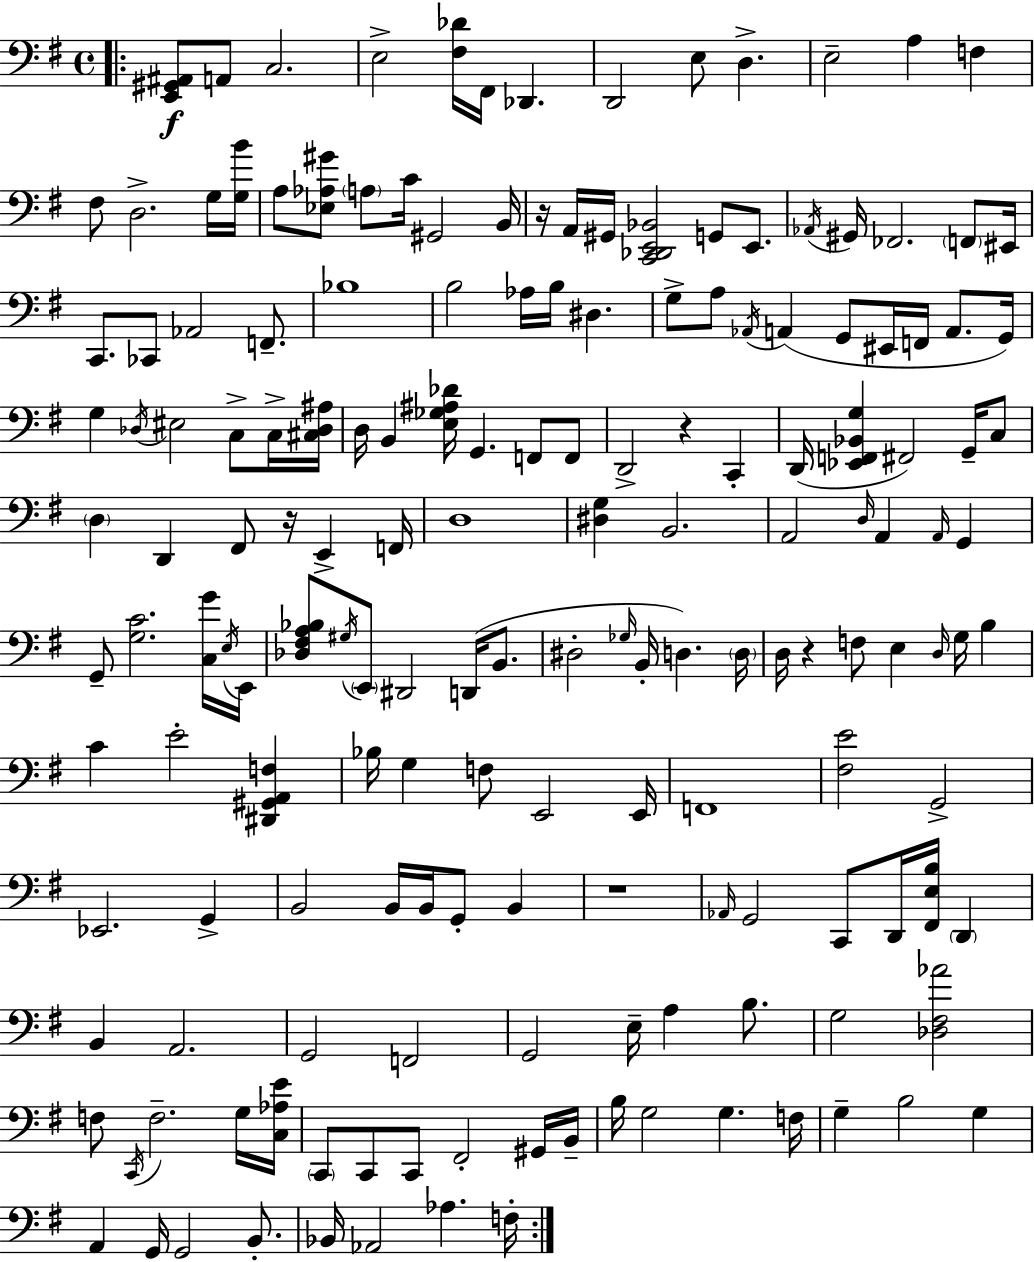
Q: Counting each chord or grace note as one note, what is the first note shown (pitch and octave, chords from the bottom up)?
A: [E2,G#2,A#2]